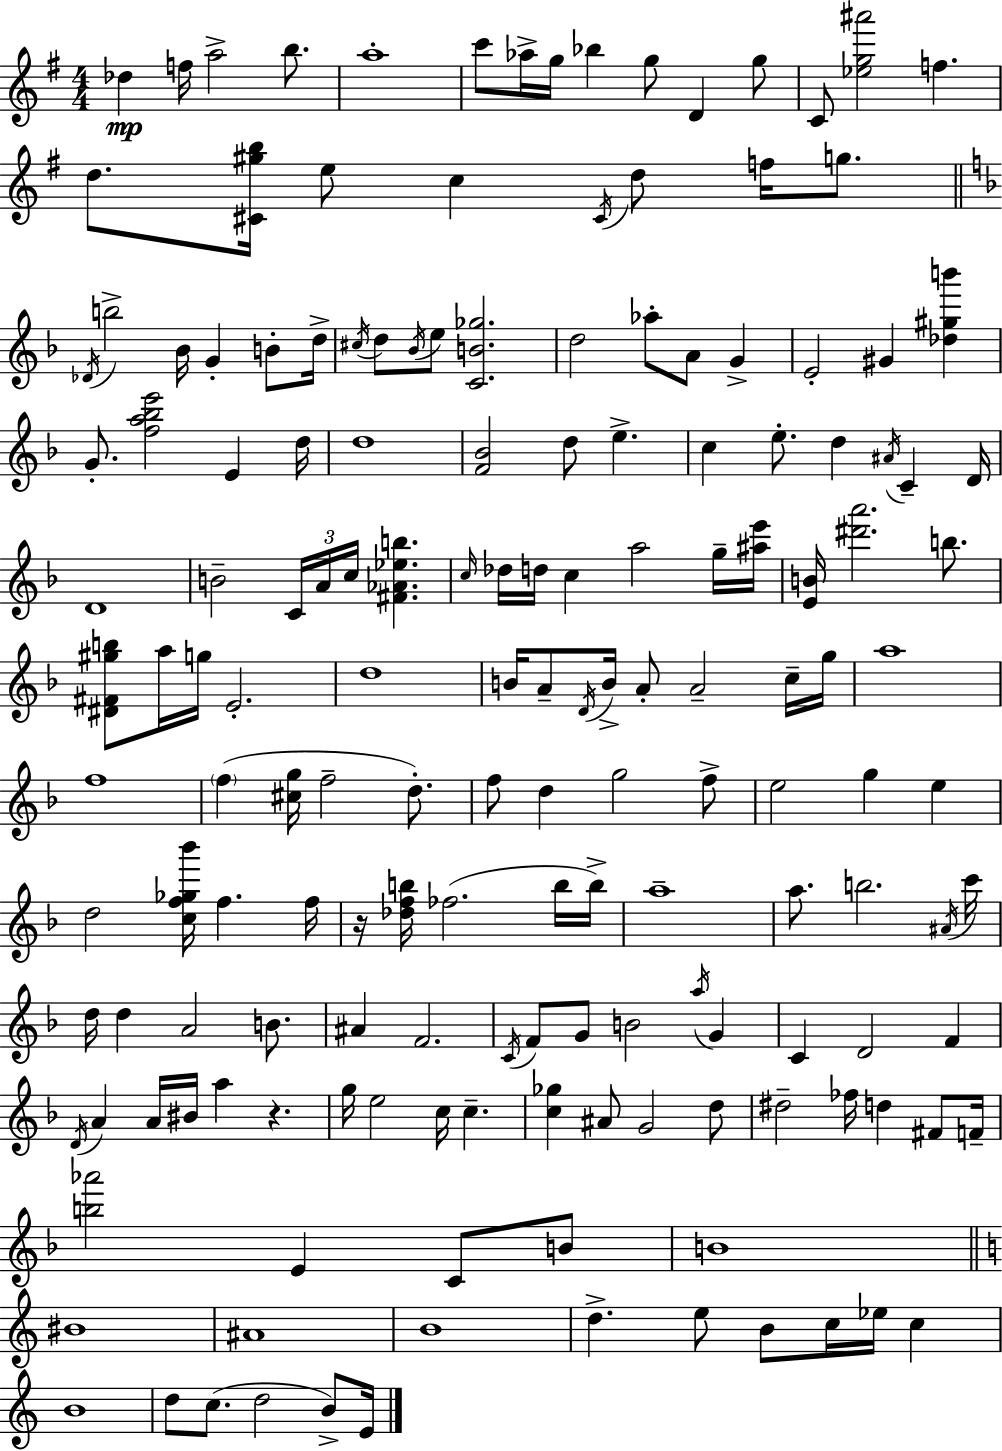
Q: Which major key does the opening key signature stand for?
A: G major